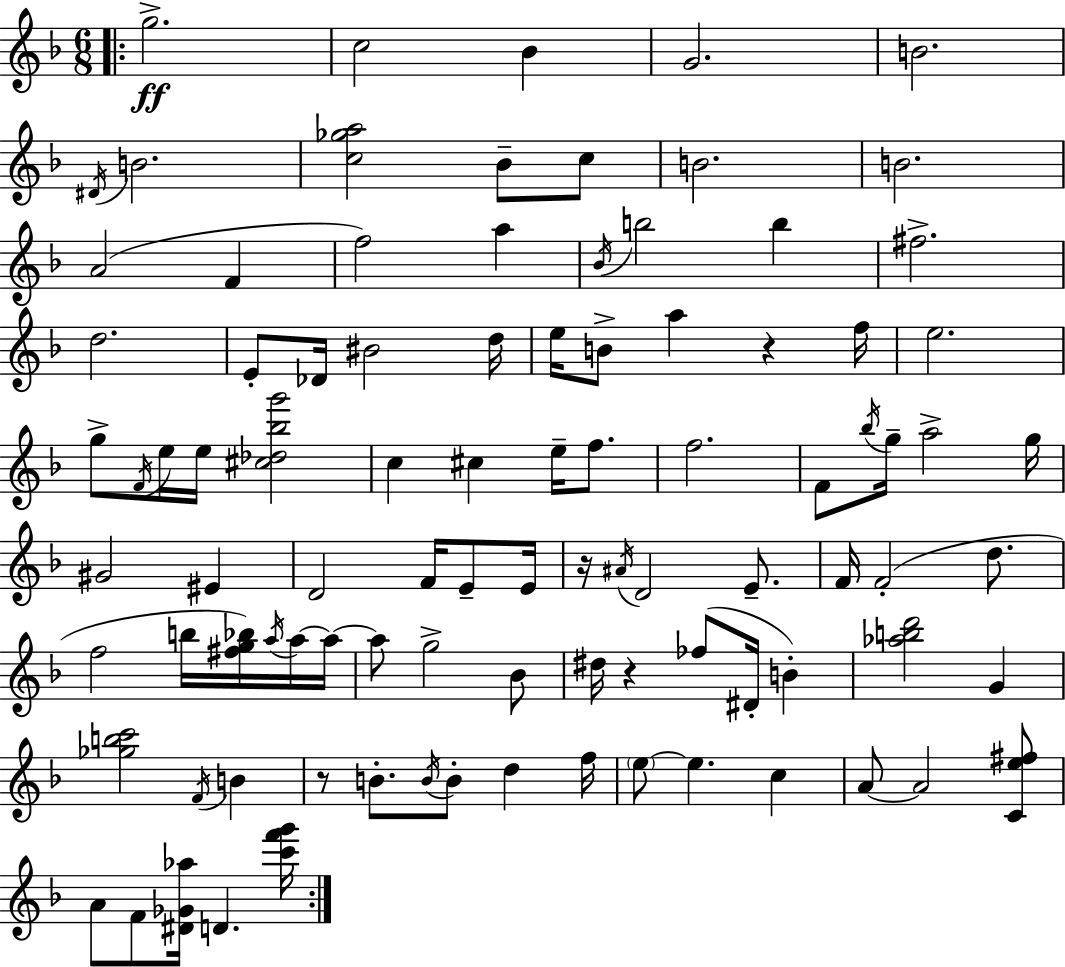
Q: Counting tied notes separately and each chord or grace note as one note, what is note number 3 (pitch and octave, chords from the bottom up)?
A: Bb4